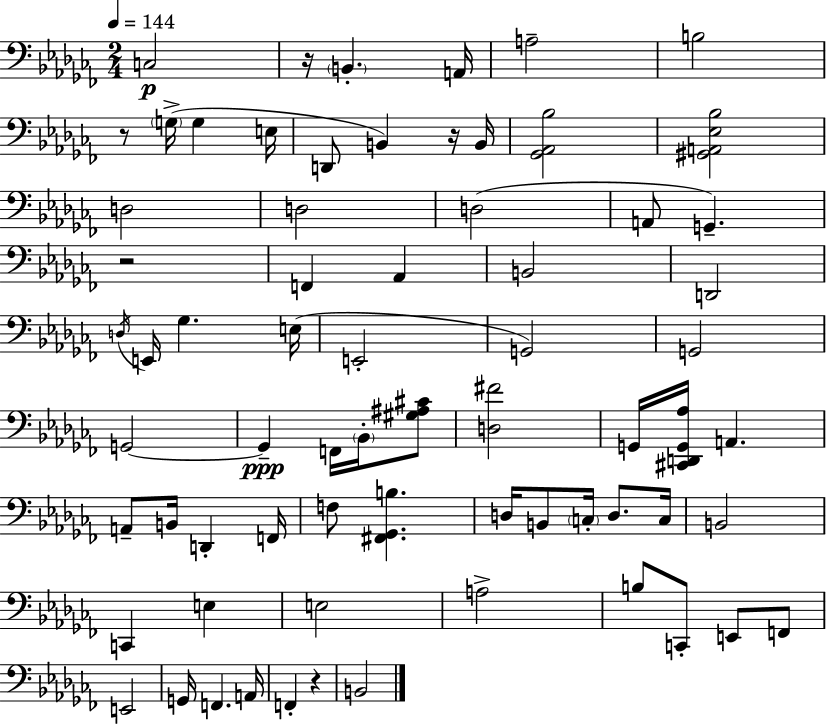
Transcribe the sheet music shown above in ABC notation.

X:1
T:
M:2/4
L:1/8
Q:1/4=144
K:Abm clef=bass
!p!=C,4 | z/2 .=B,,3 =A,,/2 | !tenuto!=A,4 | =B,4 |
z (!accent!=G,/2 =G,2 =E,/2 | =D,, =B,,2) z/2 =B,,/2 | [G,,A,,B,]4 | [^G,,=A,,E,B,]4 |
=D,4 | =D,4 | (=D,4 | =A,, !tenuto!=G,,3) |
z4 | =F,,2 A,,2 | =B,,4 | =D,,4 |
{/=D,/2} =E,,/2 G,3 (=E,/2 | .=E,,4 | =G,,4) | =G,,4 |
=G,,4- | !ppp!!tenuto!=G,,2 =F,,/2 .B,,/2 [^G,^A,^C] | [=D,^F]4 | =G,,/2 [^C,,=D,,=G,,A,]/2 =A,,3 |
!tenuto!=A,, =B,,/2 .=D,,2 =F,,/2 | =F, [^F,,G,,=B,]3 | =D,/2 =B,, .=C,/2 =D,3/2 =C,/2 | =B,,4 |
=C,,2 =E,2 | =E,4 | !accent!=A,4 | =B, .=C,, =E,, =F,, |
=E,,4 | =G,,/2 =F,,3 =A,,/2 | .=F,,2 z2 | =B,,4 |]